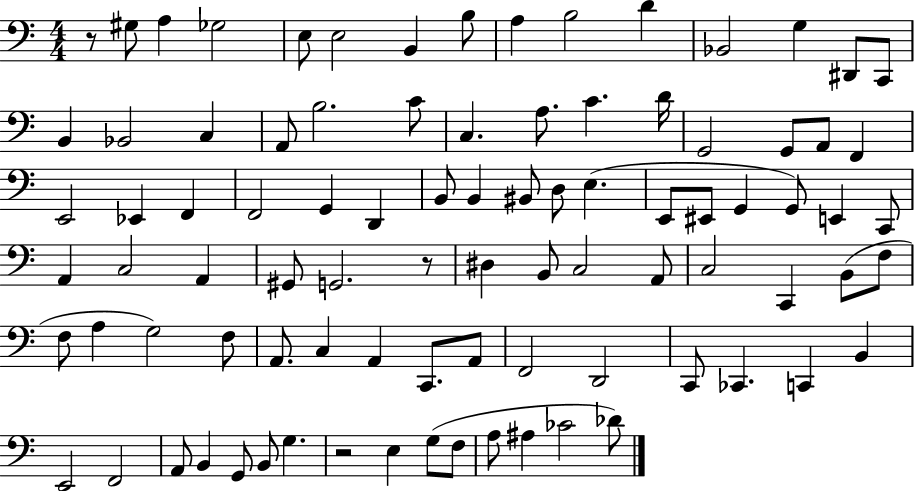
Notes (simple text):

R/e G#3/e A3/q Gb3/h E3/e E3/h B2/q B3/e A3/q B3/h D4/q Bb2/h G3/q D#2/e C2/e B2/q Bb2/h C3/q A2/e B3/h. C4/e C3/q. A3/e. C4/q. D4/s G2/h G2/e A2/e F2/q E2/h Eb2/q F2/q F2/h G2/q D2/q B2/e B2/q B#2/e D3/e E3/q. E2/e E#2/e G2/q G2/e E2/q C2/e A2/q C3/h A2/q G#2/e G2/h. R/e D#3/q B2/e C3/h A2/e C3/h C2/q B2/e F3/e F3/e A3/q G3/h F3/e A2/e. C3/q A2/q C2/e. A2/e F2/h D2/h C2/e Cb2/q. C2/q B2/q E2/h F2/h A2/e B2/q G2/e B2/e G3/q. R/h E3/q G3/e F3/e A3/e A#3/q Cb4/h Db4/e